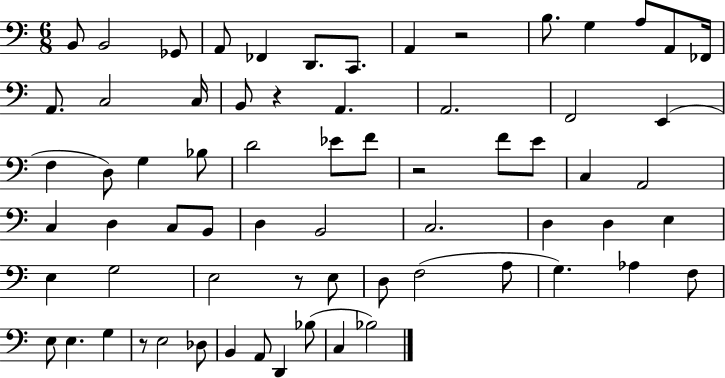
X:1
T:
M:6/8
L:1/8
K:C clef=bass
B,, B,,4 _G,, | A,, _F,,2 D,,3/2 C,,3/2 | A,,2 z4 | B,3/2 G,2 A, A,, _F,,/2 |
A,,3/2 C,4 C,/2 | B,, z2 A,,3 | A,,6 | F,,4 (E,,2 |
F,2 D,) G,2 _B, | D4 _E F | z4 F E | C,2 A,,4 |
C,2 D,2 C, B,, | D,2 B,,4 | C,6 | D,2 D,2 E,2 |
E,2 G,4 | E,4 z E, | D, (F,4 A, | G,3) _A,2 F, |
E, E,3 G,2 | z E,4 _D, | B,,2 A,, D,,2 (_B, | C,2 _B,4) |]